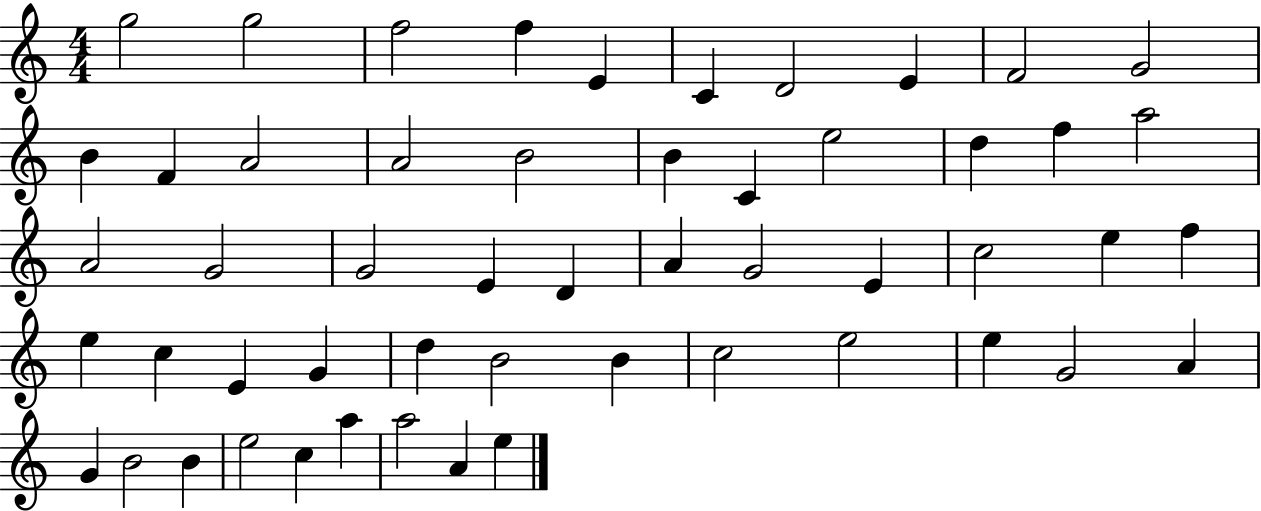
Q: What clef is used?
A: treble